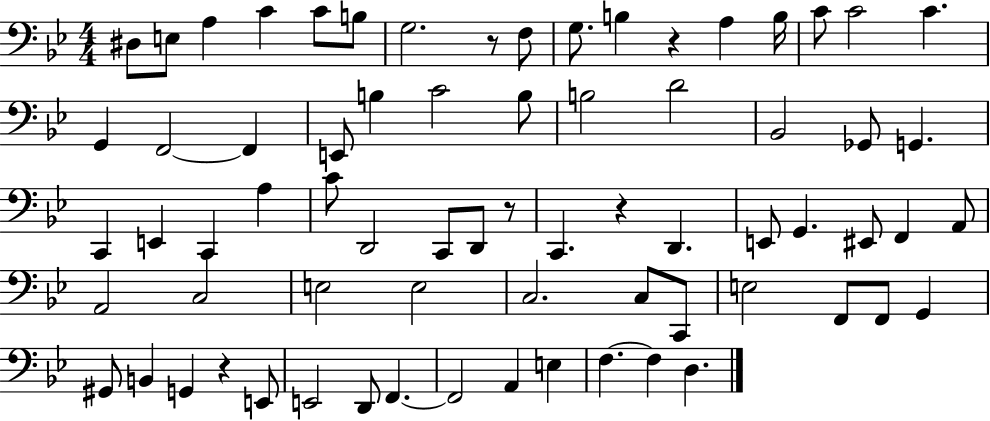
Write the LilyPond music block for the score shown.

{
  \clef bass
  \numericTimeSignature
  \time 4/4
  \key bes \major
  dis8 e8 a4 c'4 c'8 b8 | g2. r8 f8 | g8. b4 r4 a4 b16 | c'8 c'2 c'4. | \break g,4 f,2~ f,4 | e,8 b4 c'2 b8 | b2 d'2 | bes,2 ges,8 g,4. | \break c,4 e,4 c,4 a4 | c'8 d,2 c,8 d,8 r8 | c,4. r4 d,4. | e,8 g,4. eis,8 f,4 a,8 | \break a,2 c2 | e2 e2 | c2. c8 c,8 | e2 f,8 f,8 g,4 | \break gis,8 b,4 g,4 r4 e,8 | e,2 d,8 f,4.~ | f,2 a,4 e4 | f4.~ f4 d4. | \break \bar "|."
}